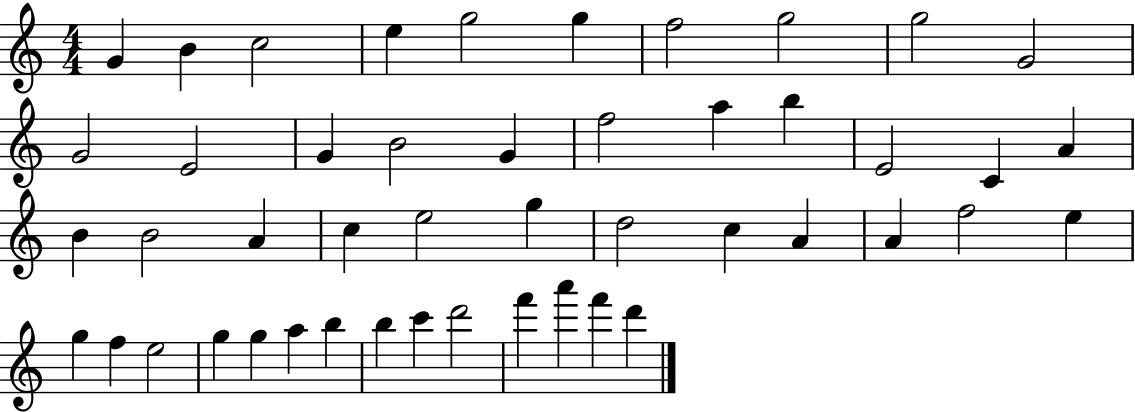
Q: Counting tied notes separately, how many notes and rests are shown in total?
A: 47